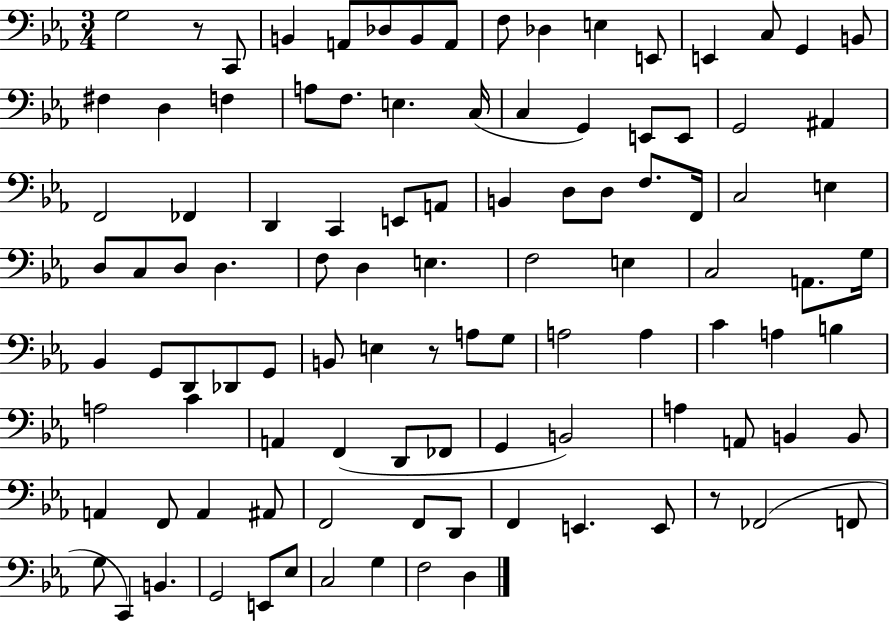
{
  \clef bass
  \numericTimeSignature
  \time 3/4
  \key ees \major
  g2 r8 c,8 | b,4 a,8 des8 b,8 a,8 | f8 des4 e4 e,8 | e,4 c8 g,4 b,8 | \break fis4 d4 f4 | a8 f8. e4. c16( | c4 g,4) e,8 e,8 | g,2 ais,4 | \break f,2 fes,4 | d,4 c,4 e,8 a,8 | b,4 d8 d8 f8. f,16 | c2 e4 | \break d8 c8 d8 d4. | f8 d4 e4. | f2 e4 | c2 a,8. g16 | \break bes,4 g,8 d,8 des,8 g,8 | b,8 e4 r8 a8 g8 | a2 a4 | c'4 a4 b4 | \break a2 c'4 | a,4 f,4( d,8 fes,8 | g,4 b,2) | a4 a,8 b,4 b,8 | \break a,4 f,8 a,4 ais,8 | f,2 f,8 d,8 | f,4 e,4. e,8 | r8 fes,2( f,8 | \break g8 c,4) b,4. | g,2 e,8 ees8 | c2 g4 | f2 d4 | \break \bar "|."
}